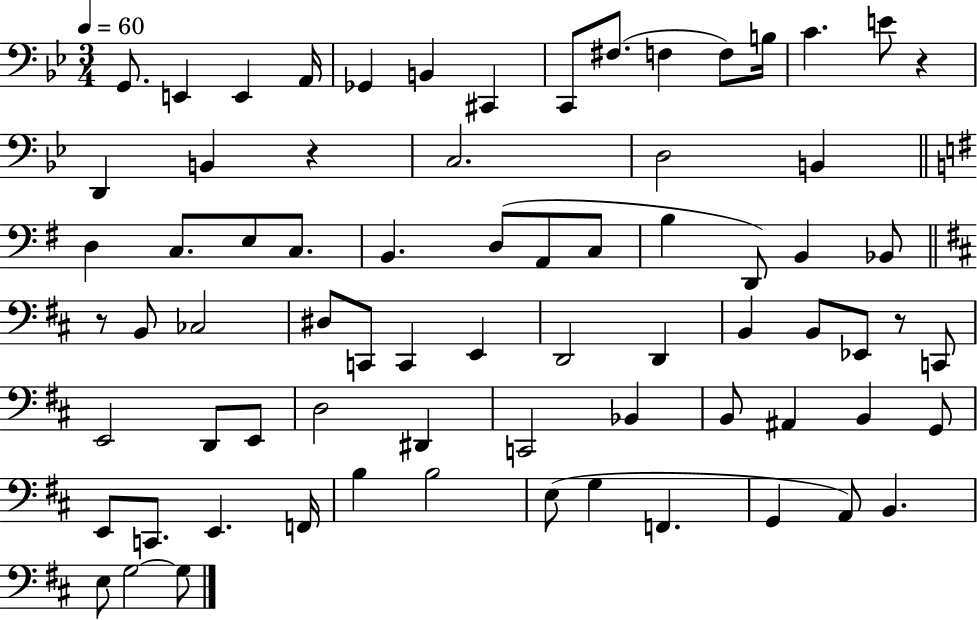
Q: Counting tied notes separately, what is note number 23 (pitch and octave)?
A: C3